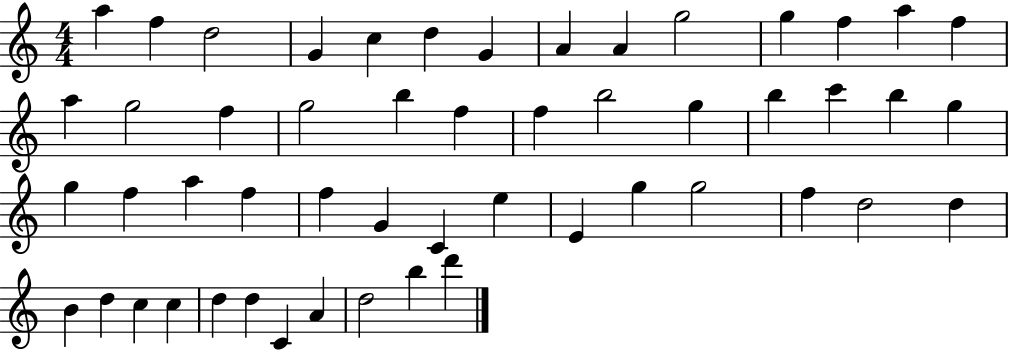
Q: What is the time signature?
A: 4/4